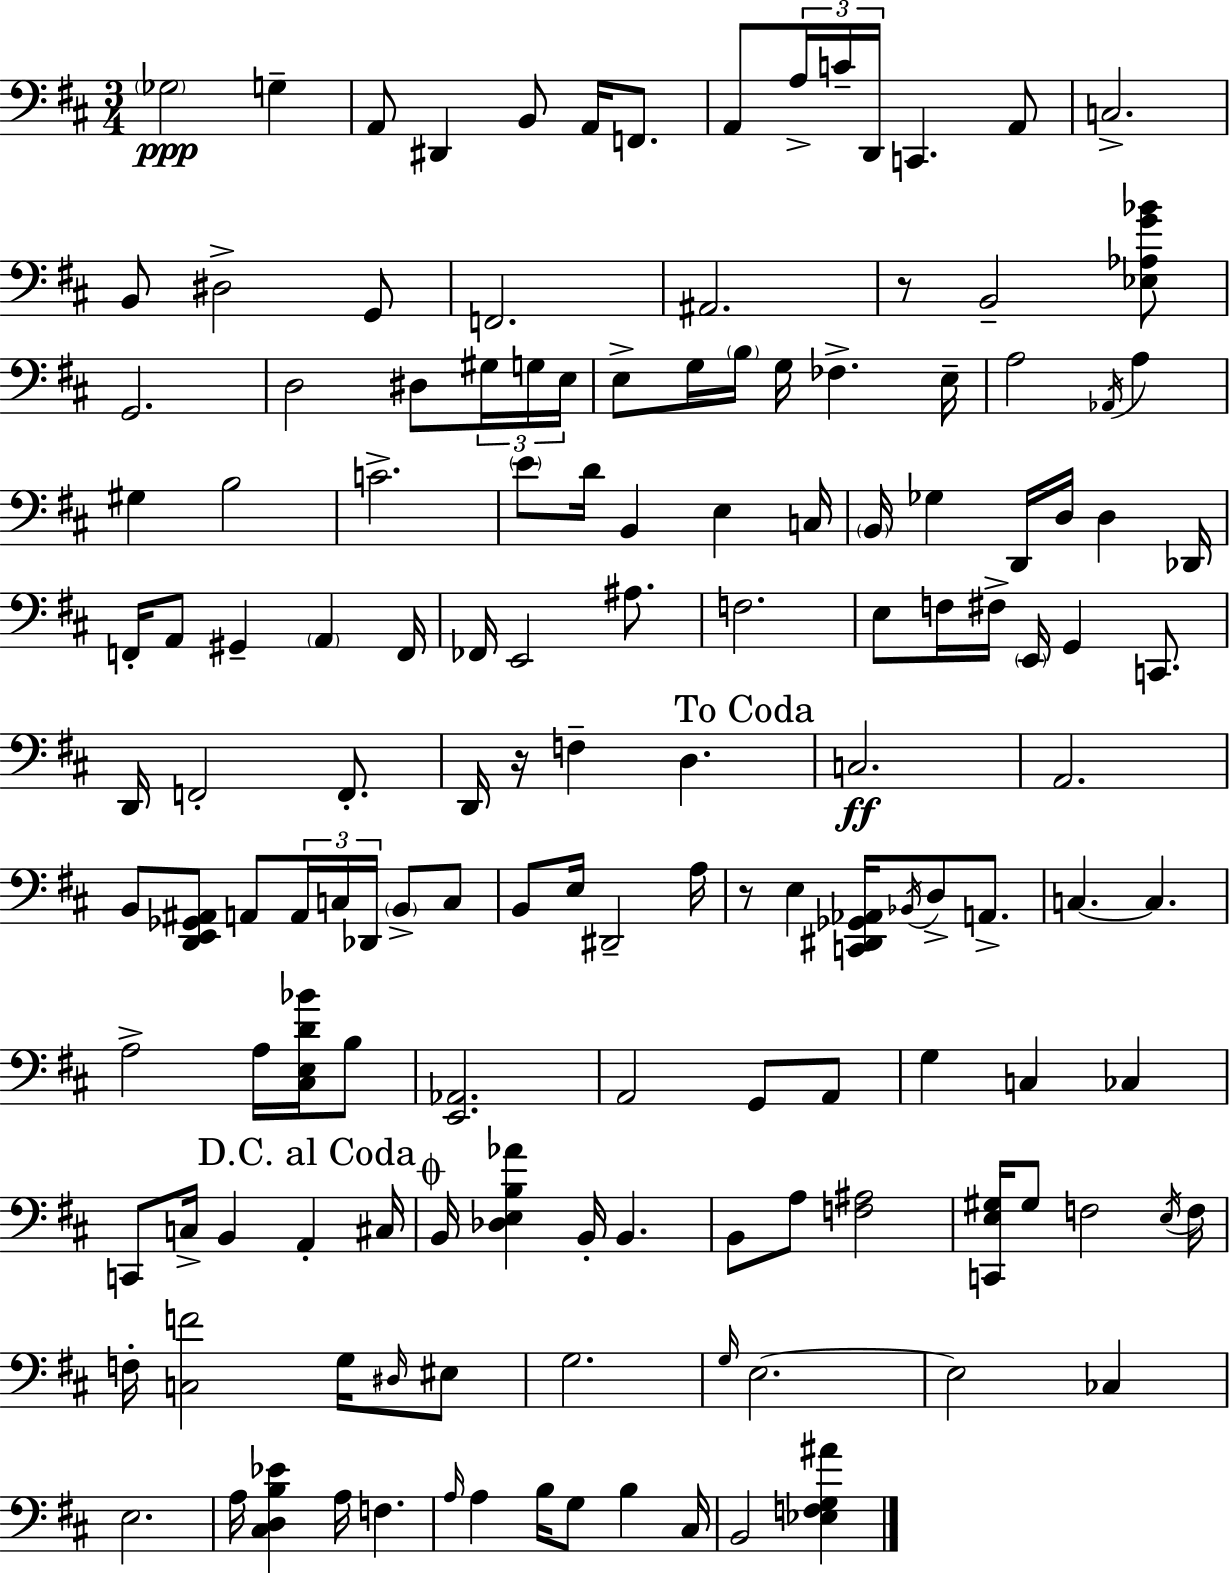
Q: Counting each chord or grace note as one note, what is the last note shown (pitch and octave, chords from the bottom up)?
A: [Eb3,F3,G3,A#4]